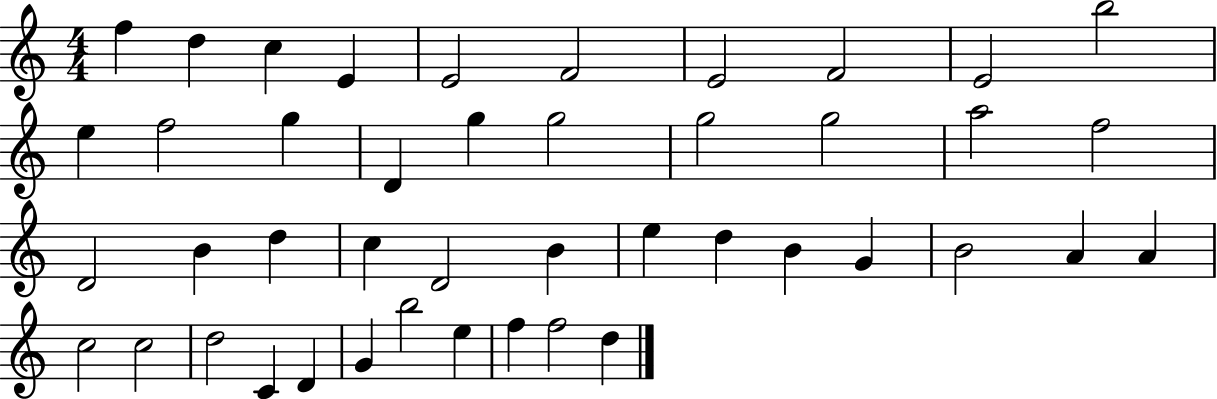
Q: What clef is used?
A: treble